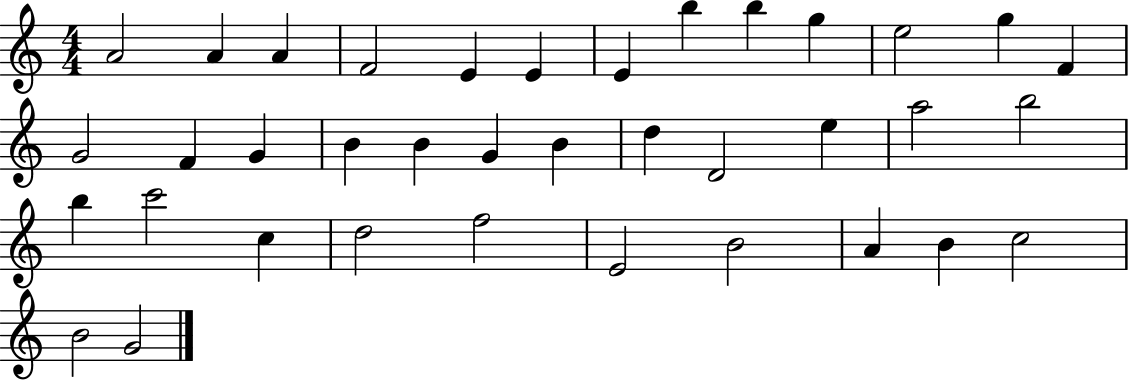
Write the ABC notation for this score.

X:1
T:
M:4/4
L:1/8
K:C
A4 A2 A2 | F4 E2 E2 | E2 b2 b2 g2 | e4 g2 F2 |
G4 F2 G2 | B2 B2 G2 B2 | d2 D4 e2 | a4 b4 |
b2 c'4 c2 | d4 f4 | E4 B4 | A2 B2 c4 |
B4 G4 |]